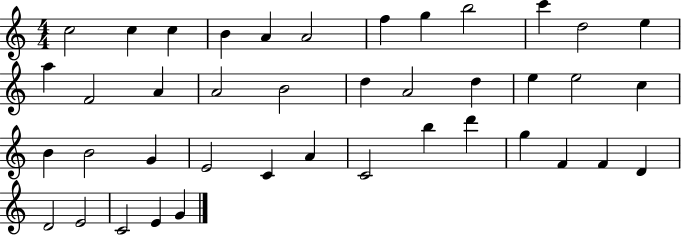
X:1
T:
M:4/4
L:1/8
K:C
c4 c2 c2 | B2 A2 A4 | f2 g2 b4 | c'2 d4 e2 |
a2 F4 A2 | A4 B4 | d2 A4 d2 | e2 e4 c2 |
B2 B4 G2 | E4 C2 A2 | C4 b2 d'2 | g2 F2 F2 D2 |
D4 E4 | C4 E2 G2 |]